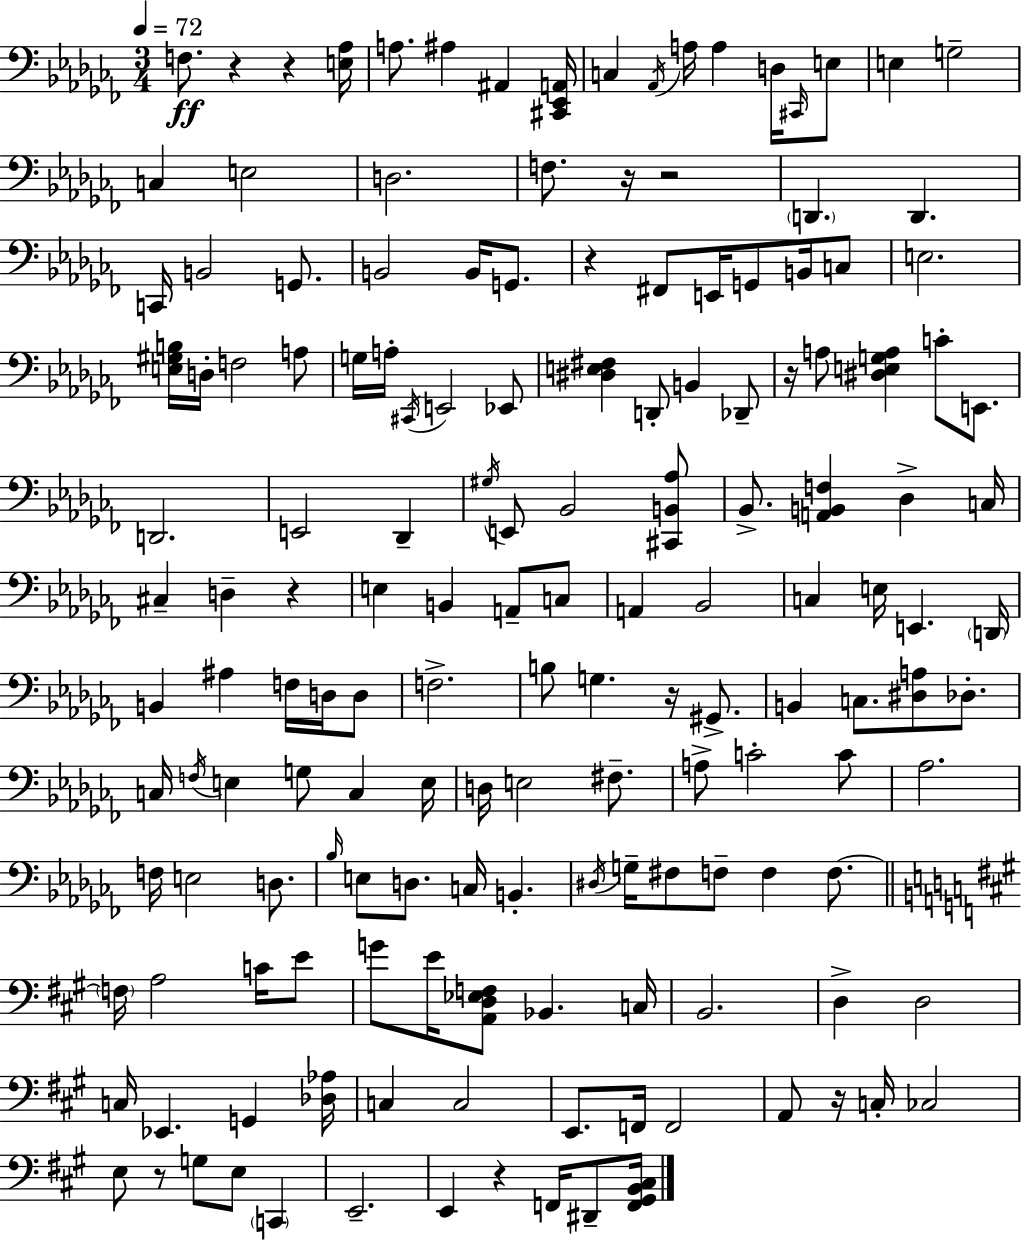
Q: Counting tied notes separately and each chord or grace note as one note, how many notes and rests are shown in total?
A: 157